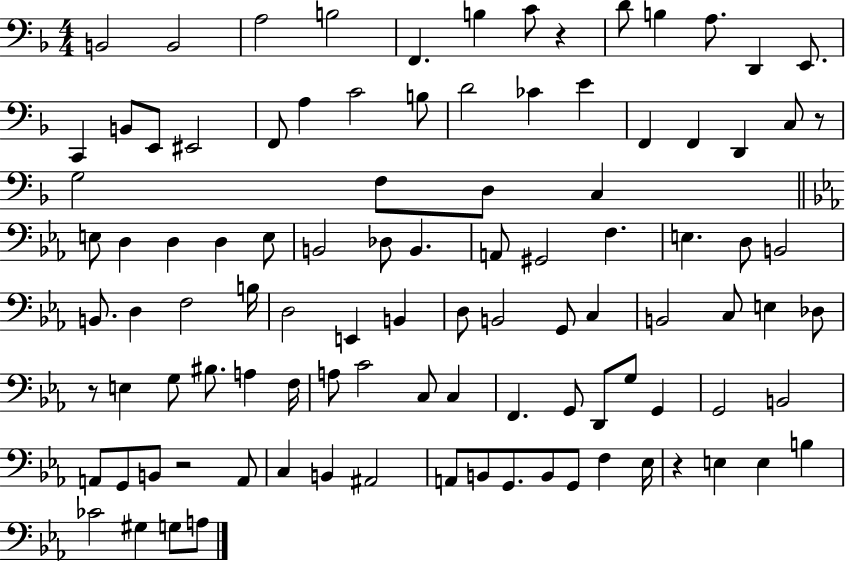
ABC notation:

X:1
T:
M:4/4
L:1/8
K:F clef=bass
=B,,4 =B,,4 | A,4 =B,4 | F,,3 =B,2 C z2 | D =B,2 A,3/2 D,,2 E,,3/2 |
C,,2 =B,, E,, ^E,,4 | F,, A,2 C4 =B, | D4 _C2 E2 | F,,2 F,,2 D,,2 C, z |
G,4 F, D, C,2 ||
K:Eb clef=bass
=E, D,2 D,2 D,2 =E, | =B,,4 _D, =B,,3 | =A,, ^G,,4 F,3 | =E,3 D, =B,,4 |
=B,,3/2 D,2 F,4 =B,/2 | D,4 =E,,2 =B,,2 | D, =B,,4 G,, C,2 | =B,,4 C, =E,2 _D, |
z =E,2 G, ^B,3/2 =A,2 F,/2 | =A, C4 C, C,2 | F,,3 G,, D,, G, G,,2 | G,,4 =B,,4 |
=A,, G,, =B,, z4 =A,, | C,2 =B,,2 ^A,,4 | =A,, =B,, G,,3/2 =B,, G,, F,2 E,/2 | z2 =E,2 =E,2 =B,2 |
_C4 ^G,2 =G, =A, |]